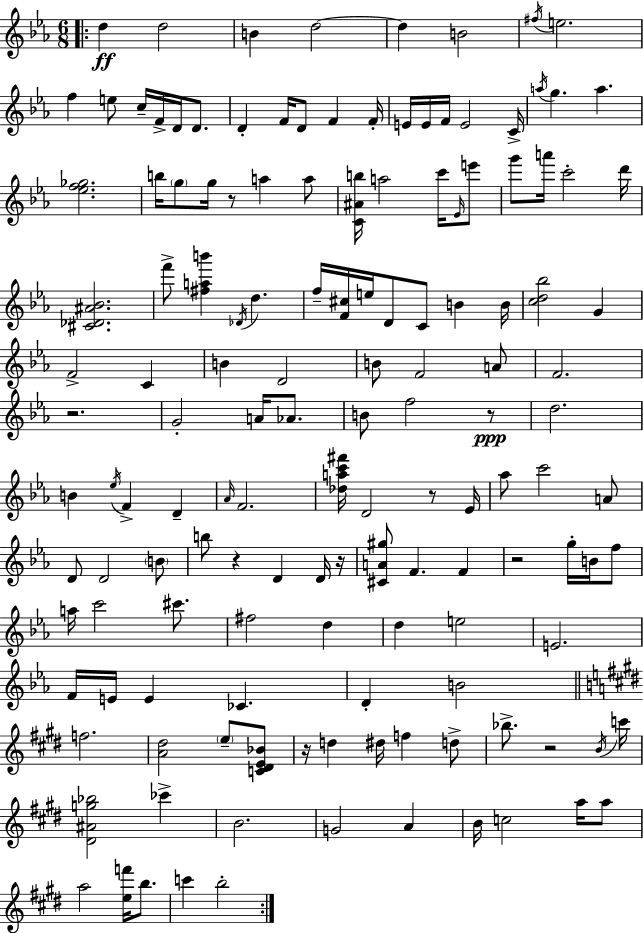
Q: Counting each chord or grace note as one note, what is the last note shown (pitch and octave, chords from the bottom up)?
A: B5